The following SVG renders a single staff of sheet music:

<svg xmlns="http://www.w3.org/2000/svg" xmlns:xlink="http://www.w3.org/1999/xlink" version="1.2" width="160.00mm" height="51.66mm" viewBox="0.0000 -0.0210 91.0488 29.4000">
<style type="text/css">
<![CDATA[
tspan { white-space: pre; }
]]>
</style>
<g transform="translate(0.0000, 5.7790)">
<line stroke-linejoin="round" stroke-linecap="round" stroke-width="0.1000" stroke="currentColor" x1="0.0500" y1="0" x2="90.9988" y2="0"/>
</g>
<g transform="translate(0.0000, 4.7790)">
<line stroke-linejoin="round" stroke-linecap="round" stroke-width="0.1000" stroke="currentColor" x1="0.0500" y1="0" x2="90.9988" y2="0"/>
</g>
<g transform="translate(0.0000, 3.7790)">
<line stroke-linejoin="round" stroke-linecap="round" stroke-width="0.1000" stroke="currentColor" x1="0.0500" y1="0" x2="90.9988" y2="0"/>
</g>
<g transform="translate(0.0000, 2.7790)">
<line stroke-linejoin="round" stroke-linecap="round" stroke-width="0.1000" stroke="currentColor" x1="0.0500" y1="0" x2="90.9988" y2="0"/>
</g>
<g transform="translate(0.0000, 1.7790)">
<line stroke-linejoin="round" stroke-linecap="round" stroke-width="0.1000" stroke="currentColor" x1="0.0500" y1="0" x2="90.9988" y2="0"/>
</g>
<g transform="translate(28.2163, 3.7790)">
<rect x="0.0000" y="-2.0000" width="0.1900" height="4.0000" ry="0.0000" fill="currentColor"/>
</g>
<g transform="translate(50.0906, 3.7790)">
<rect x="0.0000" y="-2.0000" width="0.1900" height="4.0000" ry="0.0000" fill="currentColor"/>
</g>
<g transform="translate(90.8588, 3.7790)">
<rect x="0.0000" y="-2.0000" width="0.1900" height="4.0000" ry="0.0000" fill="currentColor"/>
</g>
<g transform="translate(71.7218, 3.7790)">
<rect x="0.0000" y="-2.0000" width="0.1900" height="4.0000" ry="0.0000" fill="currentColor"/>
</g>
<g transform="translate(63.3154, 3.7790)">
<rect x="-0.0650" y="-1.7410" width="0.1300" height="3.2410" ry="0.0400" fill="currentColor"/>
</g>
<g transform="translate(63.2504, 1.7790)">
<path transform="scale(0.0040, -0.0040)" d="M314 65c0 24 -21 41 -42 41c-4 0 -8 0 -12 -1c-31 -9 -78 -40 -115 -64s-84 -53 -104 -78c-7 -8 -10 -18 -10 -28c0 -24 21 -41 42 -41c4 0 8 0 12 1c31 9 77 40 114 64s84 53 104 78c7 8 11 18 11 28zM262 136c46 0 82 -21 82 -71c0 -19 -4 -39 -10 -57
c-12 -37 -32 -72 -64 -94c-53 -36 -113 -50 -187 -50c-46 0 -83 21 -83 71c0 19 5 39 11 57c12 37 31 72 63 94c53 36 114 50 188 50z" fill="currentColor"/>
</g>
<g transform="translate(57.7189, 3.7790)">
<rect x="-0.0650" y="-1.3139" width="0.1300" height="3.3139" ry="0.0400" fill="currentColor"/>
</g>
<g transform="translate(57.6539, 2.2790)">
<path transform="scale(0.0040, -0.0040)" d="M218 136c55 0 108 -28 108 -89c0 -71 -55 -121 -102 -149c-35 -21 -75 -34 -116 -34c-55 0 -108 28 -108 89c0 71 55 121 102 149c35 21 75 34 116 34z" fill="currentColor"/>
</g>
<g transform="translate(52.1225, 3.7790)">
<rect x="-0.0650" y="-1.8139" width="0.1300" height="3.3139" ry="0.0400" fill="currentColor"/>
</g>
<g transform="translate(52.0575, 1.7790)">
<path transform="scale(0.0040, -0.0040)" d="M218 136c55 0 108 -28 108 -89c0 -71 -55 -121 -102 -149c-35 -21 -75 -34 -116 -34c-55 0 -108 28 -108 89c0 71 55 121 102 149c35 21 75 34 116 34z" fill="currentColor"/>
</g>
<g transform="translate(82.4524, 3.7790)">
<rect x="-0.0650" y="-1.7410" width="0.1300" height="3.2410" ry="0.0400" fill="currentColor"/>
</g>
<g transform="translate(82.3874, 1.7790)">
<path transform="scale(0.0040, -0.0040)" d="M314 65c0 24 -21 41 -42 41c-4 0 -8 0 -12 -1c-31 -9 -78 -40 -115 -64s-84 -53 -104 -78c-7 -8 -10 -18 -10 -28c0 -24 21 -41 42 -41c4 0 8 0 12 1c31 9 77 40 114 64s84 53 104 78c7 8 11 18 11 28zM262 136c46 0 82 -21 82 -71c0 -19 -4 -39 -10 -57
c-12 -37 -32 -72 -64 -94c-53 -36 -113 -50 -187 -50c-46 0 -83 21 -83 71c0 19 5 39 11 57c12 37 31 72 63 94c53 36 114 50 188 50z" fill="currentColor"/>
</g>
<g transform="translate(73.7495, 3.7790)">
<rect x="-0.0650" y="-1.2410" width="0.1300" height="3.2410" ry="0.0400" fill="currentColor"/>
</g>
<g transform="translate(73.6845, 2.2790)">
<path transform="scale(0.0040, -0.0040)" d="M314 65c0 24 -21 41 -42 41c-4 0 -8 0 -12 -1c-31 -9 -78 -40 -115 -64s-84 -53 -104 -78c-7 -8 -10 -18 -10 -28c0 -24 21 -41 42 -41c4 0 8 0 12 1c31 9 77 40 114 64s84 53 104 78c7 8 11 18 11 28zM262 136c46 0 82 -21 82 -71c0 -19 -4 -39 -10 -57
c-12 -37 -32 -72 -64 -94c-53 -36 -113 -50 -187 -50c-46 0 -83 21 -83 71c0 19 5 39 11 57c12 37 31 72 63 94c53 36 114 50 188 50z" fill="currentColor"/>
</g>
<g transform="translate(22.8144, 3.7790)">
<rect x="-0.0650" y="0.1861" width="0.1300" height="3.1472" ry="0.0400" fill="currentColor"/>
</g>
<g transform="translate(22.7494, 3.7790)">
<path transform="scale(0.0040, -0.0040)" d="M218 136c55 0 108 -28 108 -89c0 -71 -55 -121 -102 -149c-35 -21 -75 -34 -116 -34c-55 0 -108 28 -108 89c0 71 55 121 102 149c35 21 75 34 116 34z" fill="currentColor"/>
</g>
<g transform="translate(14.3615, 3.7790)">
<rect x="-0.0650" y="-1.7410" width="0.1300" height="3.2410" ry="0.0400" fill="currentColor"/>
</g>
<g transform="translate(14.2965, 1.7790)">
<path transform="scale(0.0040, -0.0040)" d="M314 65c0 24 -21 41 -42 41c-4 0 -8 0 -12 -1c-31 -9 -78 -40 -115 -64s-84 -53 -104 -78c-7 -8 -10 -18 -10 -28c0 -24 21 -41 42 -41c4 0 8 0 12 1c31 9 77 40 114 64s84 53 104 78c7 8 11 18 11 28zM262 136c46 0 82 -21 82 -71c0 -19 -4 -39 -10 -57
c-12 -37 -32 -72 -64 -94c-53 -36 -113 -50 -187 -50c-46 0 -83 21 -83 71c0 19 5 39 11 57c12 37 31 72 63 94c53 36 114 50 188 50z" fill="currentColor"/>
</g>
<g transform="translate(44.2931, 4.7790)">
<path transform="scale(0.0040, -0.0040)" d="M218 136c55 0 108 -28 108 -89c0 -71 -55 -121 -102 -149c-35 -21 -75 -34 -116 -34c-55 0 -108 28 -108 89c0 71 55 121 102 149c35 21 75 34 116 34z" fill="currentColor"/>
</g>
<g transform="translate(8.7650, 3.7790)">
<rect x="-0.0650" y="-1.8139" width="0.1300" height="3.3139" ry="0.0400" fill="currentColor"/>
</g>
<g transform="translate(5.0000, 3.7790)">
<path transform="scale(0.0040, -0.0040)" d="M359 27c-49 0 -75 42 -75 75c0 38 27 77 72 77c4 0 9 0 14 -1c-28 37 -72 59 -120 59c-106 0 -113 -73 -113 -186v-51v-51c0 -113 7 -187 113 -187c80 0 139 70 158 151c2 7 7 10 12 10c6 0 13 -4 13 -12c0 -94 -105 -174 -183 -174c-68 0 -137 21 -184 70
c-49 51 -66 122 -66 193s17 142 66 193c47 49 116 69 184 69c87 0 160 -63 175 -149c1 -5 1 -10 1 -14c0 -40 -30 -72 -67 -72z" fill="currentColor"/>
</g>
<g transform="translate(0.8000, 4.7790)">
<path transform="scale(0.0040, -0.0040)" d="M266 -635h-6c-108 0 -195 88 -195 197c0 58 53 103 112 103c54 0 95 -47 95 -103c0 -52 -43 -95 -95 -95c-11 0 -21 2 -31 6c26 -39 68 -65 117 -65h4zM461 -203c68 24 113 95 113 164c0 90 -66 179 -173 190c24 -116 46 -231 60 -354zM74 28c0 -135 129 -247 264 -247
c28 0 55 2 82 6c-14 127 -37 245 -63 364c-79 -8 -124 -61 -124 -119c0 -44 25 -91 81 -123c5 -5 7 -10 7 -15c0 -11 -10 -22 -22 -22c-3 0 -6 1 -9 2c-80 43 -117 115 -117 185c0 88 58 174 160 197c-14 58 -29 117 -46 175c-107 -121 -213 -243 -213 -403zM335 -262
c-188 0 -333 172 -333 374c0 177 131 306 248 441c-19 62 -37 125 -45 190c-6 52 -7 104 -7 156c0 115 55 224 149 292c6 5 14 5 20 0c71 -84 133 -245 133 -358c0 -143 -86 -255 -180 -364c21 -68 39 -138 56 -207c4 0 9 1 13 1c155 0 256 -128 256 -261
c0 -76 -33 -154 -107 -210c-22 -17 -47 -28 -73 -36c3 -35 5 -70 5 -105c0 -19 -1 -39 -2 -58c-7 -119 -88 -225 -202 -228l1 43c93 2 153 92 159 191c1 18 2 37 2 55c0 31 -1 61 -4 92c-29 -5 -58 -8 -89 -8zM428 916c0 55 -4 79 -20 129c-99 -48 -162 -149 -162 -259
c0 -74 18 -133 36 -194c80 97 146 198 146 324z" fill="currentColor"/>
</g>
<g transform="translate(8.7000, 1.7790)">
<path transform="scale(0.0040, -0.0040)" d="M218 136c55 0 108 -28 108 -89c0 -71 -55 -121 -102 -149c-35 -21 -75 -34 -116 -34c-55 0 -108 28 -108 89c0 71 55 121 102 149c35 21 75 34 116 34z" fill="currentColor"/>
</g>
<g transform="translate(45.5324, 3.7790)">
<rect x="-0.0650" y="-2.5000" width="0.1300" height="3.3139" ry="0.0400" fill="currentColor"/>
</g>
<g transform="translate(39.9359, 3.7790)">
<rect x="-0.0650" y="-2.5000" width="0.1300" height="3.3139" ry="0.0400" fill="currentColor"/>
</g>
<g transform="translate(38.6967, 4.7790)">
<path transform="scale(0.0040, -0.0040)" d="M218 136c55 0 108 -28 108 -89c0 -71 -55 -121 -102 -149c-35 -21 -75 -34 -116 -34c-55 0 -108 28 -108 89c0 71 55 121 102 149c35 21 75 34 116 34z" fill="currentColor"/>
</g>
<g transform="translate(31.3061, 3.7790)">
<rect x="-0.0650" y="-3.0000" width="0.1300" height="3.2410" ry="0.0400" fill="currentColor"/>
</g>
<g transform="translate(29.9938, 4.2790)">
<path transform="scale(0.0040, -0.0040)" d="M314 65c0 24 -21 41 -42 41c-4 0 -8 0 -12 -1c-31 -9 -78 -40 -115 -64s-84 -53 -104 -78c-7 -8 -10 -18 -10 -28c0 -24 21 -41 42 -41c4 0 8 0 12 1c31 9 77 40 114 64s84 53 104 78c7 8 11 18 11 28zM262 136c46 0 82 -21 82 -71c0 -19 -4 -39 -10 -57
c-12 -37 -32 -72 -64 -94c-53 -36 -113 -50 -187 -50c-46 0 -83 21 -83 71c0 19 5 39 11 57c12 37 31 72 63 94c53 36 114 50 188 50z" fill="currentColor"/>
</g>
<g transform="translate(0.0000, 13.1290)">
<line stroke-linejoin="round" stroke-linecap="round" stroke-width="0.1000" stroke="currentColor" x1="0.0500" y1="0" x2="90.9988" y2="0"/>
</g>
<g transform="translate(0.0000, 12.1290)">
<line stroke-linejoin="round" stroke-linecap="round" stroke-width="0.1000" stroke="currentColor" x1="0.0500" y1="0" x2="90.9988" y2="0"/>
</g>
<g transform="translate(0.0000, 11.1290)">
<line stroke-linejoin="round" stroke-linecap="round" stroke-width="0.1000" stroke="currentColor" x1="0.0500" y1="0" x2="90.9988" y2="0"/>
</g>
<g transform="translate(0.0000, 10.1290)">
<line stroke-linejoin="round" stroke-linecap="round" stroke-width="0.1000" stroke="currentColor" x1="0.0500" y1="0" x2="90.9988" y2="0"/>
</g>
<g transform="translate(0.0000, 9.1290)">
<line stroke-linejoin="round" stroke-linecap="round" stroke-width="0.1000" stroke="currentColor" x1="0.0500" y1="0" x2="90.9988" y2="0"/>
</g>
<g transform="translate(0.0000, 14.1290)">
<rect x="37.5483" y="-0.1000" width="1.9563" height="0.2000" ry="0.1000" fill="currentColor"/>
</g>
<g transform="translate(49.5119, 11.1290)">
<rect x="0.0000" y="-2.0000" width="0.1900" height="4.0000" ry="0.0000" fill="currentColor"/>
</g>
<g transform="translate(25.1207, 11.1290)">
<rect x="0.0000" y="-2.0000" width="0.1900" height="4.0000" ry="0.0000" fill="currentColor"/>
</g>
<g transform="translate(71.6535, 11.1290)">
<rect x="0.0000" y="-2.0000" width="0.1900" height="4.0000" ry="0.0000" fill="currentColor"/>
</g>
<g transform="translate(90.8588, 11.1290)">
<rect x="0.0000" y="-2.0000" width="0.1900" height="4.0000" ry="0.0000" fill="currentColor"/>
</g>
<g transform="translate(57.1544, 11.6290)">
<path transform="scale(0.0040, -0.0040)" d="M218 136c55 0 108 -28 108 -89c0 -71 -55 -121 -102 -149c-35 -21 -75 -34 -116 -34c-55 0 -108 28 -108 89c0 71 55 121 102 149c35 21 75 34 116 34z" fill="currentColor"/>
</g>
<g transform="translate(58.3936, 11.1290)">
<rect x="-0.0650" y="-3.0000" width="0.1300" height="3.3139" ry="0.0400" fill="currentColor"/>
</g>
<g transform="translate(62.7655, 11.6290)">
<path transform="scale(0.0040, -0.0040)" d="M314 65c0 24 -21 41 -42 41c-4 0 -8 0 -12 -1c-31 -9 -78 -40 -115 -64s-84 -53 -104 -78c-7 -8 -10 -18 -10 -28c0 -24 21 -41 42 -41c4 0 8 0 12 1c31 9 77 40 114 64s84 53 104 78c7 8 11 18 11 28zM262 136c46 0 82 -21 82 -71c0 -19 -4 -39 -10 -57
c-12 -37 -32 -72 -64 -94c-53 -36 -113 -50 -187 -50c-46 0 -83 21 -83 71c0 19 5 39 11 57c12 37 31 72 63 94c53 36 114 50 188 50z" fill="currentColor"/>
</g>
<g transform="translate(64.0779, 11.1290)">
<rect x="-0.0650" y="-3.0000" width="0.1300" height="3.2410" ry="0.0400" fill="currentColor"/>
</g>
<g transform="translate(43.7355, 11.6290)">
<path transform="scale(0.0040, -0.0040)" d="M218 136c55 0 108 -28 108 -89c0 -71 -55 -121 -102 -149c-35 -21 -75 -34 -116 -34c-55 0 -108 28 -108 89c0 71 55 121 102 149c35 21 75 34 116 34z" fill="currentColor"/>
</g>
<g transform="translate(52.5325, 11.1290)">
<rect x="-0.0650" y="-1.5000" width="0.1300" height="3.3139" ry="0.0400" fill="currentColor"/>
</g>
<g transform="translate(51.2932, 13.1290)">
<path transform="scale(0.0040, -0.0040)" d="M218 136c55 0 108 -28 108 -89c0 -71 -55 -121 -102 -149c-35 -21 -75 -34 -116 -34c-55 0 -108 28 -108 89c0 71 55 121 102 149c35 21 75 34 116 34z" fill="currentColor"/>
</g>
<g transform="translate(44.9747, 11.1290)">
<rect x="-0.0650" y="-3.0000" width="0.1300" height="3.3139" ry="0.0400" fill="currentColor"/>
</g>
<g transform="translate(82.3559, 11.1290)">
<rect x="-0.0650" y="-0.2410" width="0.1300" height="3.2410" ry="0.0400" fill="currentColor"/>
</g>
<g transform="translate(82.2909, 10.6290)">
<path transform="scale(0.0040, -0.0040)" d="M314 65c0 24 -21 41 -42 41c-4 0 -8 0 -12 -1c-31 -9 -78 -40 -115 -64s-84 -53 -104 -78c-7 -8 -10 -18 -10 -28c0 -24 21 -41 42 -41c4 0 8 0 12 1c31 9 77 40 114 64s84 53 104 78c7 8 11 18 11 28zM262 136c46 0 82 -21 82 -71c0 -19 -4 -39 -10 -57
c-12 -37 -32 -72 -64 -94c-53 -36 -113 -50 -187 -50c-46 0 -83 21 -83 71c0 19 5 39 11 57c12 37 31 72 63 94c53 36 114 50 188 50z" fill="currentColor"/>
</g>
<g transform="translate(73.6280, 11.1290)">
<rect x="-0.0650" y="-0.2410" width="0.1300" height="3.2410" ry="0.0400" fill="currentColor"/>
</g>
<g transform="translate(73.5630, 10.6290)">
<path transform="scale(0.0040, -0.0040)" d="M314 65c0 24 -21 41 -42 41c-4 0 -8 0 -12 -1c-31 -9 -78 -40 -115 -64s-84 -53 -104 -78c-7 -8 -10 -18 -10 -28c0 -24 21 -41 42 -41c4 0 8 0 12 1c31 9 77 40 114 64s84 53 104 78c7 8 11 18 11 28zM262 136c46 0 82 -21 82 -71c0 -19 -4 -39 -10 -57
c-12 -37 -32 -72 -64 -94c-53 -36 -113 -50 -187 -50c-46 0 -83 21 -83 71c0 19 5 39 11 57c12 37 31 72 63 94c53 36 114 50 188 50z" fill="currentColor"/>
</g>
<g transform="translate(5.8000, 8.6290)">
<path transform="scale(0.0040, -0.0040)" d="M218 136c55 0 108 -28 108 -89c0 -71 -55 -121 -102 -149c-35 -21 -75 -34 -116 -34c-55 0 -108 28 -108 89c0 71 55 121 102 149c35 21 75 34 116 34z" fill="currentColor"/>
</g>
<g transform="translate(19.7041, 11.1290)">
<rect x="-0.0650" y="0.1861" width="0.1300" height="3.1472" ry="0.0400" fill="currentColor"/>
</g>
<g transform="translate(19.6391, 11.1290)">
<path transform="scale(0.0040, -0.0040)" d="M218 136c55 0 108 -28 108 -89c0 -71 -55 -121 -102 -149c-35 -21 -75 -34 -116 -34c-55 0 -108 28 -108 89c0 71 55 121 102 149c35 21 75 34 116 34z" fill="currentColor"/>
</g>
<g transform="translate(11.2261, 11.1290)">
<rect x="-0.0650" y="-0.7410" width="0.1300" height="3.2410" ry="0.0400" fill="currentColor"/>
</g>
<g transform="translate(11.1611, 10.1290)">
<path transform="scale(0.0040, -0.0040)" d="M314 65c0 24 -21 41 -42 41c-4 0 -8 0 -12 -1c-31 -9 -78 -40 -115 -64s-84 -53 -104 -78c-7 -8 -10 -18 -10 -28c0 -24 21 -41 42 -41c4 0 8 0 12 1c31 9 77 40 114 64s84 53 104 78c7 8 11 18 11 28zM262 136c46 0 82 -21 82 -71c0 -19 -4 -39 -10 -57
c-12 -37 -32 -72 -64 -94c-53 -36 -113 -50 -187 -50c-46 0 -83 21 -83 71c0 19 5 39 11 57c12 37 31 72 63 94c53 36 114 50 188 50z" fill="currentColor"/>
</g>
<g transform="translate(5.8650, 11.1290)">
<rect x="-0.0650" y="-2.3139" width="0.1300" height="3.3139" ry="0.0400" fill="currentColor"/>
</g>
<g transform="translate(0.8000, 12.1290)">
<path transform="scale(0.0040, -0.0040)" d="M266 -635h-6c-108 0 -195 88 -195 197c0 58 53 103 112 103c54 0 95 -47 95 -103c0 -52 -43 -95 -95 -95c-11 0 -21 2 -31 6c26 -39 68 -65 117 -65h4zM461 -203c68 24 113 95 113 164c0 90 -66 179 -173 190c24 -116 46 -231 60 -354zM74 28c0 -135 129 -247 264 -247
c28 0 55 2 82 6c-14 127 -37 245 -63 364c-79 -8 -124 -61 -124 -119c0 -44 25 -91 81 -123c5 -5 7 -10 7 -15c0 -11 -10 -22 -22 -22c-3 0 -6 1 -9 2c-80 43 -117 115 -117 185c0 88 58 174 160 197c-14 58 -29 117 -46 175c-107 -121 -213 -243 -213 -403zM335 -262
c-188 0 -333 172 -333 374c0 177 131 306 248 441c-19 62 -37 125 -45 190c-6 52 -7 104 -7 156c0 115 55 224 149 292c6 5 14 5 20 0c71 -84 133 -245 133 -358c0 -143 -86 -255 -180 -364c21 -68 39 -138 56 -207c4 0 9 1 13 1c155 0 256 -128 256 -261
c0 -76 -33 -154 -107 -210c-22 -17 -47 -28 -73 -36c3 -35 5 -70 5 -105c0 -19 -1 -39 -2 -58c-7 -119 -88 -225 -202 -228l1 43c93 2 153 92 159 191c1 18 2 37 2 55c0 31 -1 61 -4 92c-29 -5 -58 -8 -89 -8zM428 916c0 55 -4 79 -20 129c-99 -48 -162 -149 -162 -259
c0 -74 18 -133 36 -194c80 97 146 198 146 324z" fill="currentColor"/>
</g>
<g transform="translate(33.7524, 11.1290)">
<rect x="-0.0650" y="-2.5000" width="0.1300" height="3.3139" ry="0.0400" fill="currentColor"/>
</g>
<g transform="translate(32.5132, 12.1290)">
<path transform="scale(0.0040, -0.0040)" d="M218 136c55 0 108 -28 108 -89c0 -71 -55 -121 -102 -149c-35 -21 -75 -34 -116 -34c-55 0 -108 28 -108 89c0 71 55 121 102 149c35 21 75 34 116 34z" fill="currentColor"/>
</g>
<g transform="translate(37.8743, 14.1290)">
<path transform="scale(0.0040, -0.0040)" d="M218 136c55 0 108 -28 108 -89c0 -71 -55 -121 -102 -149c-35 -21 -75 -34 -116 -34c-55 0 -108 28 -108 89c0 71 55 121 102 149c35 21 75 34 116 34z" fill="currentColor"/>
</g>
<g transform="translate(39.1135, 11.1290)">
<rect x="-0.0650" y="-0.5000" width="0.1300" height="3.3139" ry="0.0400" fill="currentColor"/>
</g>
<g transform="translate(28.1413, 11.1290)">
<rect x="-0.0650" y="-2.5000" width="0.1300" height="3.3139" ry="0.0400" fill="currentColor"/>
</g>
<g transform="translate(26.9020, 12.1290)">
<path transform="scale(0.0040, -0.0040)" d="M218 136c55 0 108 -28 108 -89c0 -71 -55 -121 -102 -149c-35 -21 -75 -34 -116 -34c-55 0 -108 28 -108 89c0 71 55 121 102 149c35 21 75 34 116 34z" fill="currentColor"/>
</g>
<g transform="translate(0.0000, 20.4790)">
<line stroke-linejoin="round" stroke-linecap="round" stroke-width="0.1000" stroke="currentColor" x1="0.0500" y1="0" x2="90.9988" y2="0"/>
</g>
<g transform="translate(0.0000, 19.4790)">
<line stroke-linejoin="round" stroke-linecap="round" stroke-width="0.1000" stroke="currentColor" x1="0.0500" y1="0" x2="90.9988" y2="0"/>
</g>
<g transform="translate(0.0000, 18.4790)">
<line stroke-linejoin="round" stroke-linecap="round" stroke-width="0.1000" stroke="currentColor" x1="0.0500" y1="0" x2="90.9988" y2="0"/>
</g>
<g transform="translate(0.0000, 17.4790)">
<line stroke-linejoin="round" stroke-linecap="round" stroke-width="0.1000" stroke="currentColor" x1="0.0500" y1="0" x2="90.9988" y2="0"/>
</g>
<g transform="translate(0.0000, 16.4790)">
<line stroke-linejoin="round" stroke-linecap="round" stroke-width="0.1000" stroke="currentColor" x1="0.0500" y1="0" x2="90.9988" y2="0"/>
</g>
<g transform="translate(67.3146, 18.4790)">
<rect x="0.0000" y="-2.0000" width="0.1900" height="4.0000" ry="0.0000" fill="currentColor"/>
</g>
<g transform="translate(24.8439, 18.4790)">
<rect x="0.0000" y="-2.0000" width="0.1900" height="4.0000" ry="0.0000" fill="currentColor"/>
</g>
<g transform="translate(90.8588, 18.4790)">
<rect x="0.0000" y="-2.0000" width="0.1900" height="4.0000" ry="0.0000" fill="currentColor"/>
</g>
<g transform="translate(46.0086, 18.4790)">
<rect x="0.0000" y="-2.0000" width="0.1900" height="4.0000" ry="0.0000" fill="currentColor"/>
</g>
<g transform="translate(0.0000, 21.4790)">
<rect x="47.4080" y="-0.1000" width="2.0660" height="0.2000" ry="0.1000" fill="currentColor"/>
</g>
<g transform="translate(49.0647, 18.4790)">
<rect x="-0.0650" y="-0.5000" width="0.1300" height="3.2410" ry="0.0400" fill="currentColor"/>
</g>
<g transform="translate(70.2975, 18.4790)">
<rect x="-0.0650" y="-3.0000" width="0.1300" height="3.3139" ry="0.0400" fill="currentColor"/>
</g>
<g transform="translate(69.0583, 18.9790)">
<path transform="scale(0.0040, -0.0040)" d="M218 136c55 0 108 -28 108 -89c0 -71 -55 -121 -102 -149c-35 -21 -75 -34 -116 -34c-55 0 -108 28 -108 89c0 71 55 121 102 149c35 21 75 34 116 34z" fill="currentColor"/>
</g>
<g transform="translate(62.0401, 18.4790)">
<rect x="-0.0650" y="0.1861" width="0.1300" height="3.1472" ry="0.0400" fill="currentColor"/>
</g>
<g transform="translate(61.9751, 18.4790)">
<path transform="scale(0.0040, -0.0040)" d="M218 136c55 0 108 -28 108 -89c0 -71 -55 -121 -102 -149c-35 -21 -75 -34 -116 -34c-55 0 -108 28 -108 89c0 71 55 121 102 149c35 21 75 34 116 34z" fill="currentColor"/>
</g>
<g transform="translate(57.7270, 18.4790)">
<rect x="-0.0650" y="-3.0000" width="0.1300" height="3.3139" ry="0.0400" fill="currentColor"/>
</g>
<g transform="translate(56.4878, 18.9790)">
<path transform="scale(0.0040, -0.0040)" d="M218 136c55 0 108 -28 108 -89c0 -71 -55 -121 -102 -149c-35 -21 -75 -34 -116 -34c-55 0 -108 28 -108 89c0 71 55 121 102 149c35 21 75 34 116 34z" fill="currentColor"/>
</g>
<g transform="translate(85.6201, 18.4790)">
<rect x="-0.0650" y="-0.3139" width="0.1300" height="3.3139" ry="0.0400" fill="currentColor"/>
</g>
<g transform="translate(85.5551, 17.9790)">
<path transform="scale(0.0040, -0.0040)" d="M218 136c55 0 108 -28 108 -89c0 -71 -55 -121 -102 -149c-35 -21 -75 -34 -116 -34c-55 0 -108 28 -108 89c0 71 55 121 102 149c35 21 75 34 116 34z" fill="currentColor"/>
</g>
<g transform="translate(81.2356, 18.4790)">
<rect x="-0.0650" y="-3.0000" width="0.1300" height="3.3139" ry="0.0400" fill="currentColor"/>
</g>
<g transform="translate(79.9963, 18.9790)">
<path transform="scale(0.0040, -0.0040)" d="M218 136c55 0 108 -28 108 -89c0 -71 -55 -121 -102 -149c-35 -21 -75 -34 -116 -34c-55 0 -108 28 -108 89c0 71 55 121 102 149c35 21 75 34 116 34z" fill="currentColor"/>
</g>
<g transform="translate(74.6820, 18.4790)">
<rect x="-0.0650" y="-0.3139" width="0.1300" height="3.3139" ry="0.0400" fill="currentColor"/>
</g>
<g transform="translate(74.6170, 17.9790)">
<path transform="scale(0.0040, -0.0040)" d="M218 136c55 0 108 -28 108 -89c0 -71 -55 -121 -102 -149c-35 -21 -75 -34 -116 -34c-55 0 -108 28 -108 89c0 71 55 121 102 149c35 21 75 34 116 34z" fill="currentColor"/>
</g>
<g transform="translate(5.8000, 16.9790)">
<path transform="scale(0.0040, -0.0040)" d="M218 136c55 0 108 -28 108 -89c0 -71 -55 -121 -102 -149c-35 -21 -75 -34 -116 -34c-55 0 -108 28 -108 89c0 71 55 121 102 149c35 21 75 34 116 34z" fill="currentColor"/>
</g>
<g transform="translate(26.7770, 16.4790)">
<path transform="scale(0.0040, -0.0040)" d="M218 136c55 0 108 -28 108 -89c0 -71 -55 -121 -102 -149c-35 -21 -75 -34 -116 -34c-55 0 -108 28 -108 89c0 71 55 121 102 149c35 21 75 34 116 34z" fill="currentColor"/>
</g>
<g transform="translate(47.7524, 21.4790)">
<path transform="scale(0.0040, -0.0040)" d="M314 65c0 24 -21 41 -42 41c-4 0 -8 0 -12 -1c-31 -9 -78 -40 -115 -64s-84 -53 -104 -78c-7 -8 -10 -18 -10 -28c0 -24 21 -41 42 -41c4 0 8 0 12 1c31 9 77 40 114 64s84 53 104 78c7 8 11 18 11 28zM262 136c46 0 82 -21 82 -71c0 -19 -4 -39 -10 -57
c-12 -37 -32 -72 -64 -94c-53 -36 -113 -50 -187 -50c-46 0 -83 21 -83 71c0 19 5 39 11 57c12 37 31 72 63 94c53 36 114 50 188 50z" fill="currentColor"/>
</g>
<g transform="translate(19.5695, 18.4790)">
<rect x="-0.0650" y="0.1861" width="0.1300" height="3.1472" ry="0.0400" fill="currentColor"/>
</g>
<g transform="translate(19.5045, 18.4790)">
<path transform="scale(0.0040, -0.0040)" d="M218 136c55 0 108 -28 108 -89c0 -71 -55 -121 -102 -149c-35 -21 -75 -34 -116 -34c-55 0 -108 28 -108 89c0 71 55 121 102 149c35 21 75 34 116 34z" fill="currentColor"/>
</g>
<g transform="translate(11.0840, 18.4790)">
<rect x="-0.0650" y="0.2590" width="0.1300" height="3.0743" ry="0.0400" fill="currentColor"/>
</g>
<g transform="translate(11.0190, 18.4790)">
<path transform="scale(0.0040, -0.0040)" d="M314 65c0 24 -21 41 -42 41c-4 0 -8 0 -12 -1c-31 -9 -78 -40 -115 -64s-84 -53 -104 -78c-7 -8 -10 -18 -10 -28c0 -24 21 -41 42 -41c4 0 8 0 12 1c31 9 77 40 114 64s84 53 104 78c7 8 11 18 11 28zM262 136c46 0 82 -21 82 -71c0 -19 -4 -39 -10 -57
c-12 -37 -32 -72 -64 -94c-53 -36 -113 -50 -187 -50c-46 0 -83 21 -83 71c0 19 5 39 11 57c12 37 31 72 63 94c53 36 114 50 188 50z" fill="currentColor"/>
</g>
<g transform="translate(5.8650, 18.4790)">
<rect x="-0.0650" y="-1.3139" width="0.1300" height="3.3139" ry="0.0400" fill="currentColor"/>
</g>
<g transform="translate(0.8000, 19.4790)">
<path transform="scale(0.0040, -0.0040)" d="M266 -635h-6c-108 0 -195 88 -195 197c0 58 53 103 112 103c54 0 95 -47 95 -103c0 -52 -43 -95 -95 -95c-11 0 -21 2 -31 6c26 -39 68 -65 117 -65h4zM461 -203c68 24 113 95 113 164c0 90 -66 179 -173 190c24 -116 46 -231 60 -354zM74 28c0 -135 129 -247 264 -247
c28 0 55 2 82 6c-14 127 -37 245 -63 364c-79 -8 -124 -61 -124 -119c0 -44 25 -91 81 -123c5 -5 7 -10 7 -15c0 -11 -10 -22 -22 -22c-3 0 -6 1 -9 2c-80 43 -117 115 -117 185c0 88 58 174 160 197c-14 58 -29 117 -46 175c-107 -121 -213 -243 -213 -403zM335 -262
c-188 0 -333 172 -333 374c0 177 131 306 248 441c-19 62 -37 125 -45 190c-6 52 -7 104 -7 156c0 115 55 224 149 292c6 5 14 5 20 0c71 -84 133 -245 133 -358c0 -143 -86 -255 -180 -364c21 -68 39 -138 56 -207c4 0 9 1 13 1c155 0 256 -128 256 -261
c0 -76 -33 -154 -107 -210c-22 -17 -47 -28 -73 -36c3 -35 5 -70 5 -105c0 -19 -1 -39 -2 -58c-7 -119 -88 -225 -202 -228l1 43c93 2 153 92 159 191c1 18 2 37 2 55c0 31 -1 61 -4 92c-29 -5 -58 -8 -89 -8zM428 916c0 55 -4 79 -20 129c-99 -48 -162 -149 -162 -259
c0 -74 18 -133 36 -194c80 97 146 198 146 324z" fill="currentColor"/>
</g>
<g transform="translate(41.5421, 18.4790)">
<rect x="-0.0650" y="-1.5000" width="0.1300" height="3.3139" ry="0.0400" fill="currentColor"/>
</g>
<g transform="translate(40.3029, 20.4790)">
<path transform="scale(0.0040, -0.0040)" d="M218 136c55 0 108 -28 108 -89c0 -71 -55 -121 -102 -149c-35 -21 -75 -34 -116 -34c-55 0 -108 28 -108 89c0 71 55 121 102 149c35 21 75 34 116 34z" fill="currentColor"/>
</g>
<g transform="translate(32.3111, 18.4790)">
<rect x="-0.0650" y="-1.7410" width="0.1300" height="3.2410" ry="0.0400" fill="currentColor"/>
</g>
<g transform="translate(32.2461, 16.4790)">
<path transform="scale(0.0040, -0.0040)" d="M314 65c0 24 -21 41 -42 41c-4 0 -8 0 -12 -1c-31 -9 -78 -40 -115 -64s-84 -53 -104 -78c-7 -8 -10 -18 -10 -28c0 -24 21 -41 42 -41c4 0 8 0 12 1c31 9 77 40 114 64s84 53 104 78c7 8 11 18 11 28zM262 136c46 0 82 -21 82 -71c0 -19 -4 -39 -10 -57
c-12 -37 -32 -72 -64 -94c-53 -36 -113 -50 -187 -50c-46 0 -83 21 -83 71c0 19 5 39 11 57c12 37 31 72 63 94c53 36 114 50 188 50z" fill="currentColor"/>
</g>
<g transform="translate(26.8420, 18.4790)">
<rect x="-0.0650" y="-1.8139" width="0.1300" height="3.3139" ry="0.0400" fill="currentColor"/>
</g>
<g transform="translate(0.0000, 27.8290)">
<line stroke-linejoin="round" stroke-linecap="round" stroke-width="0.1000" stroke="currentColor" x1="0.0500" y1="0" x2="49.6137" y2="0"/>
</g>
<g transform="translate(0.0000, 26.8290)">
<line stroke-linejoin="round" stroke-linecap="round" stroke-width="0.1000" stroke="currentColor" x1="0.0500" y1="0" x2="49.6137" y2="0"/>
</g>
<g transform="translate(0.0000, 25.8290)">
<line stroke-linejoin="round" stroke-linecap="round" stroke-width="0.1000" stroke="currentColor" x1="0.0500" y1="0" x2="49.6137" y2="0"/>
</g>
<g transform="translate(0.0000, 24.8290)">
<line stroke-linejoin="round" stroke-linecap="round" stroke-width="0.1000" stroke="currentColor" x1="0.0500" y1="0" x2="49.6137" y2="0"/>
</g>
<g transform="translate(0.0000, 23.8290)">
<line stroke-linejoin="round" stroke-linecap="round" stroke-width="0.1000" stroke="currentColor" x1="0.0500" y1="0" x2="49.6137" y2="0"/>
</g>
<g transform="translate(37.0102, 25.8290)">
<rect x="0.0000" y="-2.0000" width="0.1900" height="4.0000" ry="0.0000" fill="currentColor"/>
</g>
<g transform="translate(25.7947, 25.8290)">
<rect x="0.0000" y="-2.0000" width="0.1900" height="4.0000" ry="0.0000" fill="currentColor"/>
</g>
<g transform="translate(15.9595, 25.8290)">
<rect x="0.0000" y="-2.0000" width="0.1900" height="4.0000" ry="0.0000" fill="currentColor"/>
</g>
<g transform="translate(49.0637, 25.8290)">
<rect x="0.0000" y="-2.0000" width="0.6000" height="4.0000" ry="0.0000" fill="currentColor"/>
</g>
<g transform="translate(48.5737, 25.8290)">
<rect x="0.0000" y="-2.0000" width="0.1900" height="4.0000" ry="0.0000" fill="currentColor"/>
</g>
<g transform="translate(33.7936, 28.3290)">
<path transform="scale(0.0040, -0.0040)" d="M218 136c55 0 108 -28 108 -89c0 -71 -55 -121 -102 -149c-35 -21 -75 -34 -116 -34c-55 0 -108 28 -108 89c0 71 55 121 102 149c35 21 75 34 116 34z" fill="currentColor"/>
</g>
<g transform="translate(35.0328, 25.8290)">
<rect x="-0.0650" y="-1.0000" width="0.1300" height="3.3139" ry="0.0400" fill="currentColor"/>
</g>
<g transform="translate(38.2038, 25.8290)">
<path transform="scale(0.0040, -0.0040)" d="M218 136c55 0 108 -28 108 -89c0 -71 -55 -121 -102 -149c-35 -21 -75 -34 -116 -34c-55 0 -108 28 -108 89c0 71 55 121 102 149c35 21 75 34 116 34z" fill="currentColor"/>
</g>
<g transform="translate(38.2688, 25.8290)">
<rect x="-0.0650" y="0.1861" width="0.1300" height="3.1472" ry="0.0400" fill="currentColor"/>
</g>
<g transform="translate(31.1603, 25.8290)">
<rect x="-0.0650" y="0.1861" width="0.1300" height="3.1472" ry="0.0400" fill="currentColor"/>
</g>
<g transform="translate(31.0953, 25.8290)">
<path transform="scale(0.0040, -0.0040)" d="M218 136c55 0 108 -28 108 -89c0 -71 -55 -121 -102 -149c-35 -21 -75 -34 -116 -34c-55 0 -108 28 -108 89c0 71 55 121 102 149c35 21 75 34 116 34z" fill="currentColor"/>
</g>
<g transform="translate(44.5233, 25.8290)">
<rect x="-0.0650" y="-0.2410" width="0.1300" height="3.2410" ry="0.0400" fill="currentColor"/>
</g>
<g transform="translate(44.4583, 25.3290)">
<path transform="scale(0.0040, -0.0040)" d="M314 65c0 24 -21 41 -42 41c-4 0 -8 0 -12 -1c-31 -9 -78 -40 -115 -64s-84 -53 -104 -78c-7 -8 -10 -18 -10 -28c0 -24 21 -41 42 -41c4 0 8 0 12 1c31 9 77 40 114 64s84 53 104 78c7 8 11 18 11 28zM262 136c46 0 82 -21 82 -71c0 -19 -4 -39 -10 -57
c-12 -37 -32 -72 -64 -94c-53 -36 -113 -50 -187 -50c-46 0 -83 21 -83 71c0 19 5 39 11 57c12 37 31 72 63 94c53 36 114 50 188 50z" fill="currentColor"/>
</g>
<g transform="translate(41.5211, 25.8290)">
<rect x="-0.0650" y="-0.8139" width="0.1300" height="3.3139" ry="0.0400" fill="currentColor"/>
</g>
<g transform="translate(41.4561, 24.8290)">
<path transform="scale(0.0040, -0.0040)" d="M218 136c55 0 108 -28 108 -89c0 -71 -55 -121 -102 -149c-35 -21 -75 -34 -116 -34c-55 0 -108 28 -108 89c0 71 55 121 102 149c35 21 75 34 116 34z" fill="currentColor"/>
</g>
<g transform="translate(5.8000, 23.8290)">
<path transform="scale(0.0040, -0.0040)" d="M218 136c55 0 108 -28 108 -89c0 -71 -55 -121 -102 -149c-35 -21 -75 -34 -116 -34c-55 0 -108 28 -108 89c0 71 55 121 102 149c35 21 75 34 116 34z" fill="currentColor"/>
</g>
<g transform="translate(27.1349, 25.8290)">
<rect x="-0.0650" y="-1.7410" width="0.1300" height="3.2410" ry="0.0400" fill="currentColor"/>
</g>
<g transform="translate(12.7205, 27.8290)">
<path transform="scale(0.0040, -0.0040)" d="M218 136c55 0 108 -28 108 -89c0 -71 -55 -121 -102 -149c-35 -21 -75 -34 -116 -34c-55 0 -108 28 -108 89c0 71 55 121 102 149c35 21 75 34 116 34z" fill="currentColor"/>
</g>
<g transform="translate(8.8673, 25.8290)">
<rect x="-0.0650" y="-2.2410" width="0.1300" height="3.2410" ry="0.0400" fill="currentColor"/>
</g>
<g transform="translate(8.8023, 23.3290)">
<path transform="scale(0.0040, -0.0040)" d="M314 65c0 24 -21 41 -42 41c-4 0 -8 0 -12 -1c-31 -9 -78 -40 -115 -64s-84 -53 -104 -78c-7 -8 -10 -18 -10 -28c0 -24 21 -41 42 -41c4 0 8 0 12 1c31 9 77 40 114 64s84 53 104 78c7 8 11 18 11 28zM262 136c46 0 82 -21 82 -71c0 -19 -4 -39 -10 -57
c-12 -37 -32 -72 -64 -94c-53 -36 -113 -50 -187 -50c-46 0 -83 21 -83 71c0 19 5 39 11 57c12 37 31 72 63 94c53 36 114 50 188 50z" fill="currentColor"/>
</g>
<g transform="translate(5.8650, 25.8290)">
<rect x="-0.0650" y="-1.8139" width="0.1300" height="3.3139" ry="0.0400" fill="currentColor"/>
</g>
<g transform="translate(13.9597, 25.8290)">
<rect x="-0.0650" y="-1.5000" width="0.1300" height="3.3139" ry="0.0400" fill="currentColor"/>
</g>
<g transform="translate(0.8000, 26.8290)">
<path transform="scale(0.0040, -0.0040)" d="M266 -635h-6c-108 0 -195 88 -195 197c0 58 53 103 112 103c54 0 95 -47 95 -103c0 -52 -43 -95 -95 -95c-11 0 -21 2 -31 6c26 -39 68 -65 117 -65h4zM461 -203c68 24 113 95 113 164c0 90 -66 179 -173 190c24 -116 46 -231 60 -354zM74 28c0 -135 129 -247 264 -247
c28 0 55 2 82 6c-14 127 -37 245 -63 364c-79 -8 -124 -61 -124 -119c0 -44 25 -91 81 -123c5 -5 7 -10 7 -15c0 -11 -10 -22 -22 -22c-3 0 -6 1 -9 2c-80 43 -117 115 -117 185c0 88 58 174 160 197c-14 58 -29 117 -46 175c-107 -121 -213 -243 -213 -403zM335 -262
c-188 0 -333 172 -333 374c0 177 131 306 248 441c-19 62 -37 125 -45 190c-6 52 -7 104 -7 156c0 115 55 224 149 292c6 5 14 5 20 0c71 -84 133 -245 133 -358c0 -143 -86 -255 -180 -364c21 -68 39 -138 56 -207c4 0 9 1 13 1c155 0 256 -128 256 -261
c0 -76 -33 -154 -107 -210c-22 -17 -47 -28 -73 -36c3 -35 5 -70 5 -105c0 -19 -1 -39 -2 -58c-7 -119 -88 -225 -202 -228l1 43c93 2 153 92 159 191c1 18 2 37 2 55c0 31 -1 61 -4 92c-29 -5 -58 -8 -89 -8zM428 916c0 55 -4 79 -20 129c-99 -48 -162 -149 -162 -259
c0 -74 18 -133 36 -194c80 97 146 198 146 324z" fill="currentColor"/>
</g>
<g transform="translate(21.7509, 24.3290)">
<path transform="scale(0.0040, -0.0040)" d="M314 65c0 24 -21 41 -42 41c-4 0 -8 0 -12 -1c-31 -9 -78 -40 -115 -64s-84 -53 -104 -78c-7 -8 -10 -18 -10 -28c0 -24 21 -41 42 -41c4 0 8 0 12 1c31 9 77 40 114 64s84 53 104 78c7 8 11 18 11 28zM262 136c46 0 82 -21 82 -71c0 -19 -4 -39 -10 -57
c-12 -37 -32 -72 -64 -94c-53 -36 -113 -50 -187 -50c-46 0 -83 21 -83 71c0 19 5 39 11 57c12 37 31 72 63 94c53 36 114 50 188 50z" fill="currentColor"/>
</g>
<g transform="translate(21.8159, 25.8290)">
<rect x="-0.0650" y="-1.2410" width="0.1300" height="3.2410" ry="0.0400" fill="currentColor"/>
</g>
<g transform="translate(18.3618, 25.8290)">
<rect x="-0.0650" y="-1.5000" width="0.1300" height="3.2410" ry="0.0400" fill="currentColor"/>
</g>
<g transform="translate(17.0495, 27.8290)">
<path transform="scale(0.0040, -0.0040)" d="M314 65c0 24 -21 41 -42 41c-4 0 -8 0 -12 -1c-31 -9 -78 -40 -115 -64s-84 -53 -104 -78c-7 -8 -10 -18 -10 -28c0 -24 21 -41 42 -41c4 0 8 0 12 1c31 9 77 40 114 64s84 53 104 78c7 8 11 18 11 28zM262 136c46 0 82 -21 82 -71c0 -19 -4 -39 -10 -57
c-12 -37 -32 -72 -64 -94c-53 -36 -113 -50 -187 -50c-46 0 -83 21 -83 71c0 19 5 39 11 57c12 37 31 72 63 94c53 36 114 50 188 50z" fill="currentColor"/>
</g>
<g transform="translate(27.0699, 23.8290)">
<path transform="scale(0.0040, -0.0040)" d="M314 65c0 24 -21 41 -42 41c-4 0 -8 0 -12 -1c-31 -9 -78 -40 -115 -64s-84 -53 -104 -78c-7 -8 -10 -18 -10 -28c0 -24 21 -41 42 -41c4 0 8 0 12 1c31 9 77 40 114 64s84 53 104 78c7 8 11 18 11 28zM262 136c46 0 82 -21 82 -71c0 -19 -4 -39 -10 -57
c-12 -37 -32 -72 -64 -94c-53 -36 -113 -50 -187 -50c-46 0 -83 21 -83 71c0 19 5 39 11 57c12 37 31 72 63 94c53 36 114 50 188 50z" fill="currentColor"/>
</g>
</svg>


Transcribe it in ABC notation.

X:1
T:
M:C
L:1/8
K:C
f2 f4 B2 | A4 G2 G2 | f2 e2 f4 | e4 f4 |
g2 d4 B2 | G2 G2 C2 A2 | E2 A2 A4 | c4 c4 |
e2 B4 B2 | f2 f4 E2 | C4 A2 B2 | A2 c2 A2 c2 |
f2 g4 E2 | E4 e4 | f4 B2 D2 | B2 d2 c4 |]